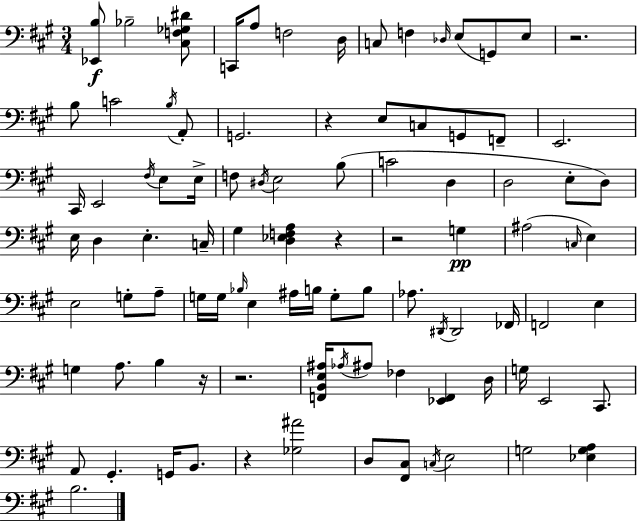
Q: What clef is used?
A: bass